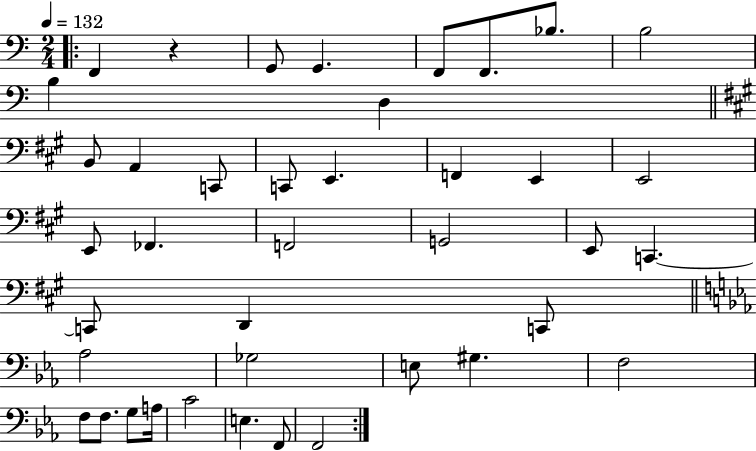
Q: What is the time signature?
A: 2/4